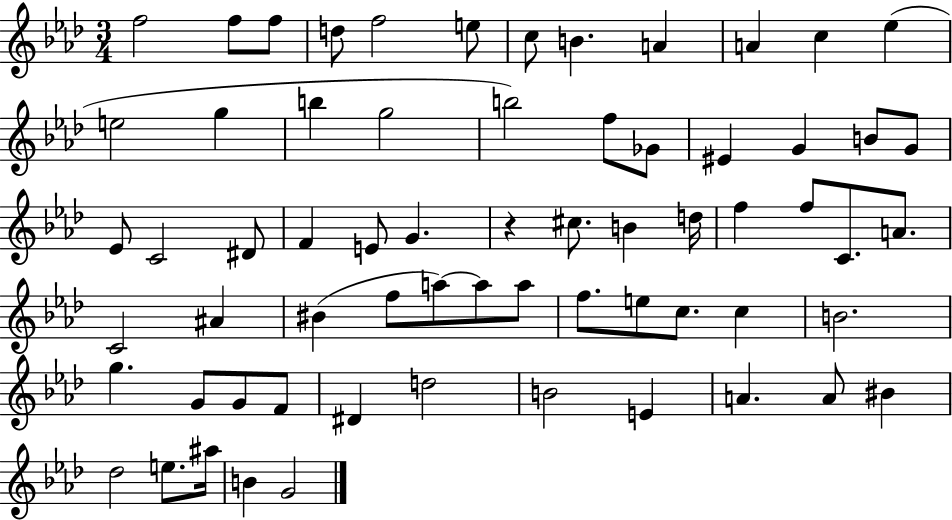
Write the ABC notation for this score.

X:1
T:
M:3/4
L:1/8
K:Ab
f4 f f | =d f4 =e | c =B3 =A2 | =A2 c2 (e2 |
=e4 g2 | =b2 g4 | =b4) f _G | ^E2 G2 =B G |
E C4 ^D | F2 =E G3 | z2 ^c3/2 =B2 =d/2 | f2 f C3/2 =A3/2 |
C4 ^A2 | (^B2 f =a-) =a =a | f3/2 =e c3/2 c2 | =B6 |
g3 G G F | ^D2 =d4 | =B4 =E2 | =A3 =A ^B2 |
d4 =e3/2 ^a/2 | =B2 G4 |]